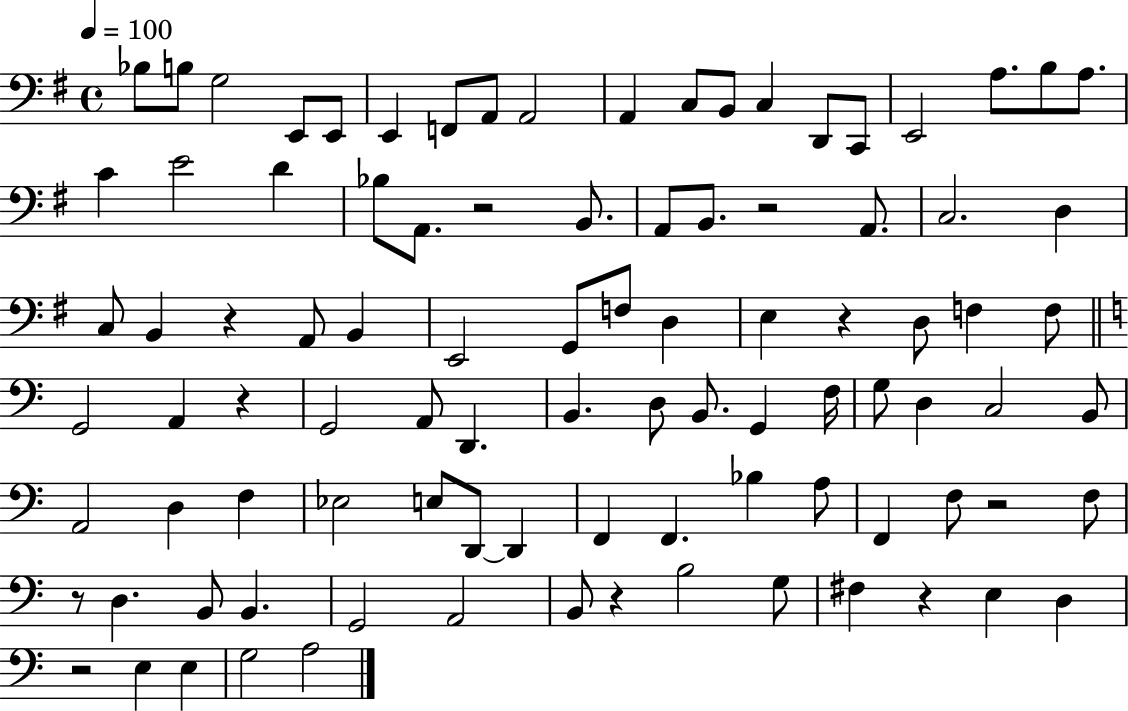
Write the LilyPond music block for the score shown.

{
  \clef bass
  \time 4/4
  \defaultTimeSignature
  \key g \major
  \tempo 4 = 100
  bes8 b8 g2 e,8 e,8 | e,4 f,8 a,8 a,2 | a,4 c8 b,8 c4 d,8 c,8 | e,2 a8. b8 a8. | \break c'4 e'2 d'4 | bes8 a,8. r2 b,8. | a,8 b,8. r2 a,8. | c2. d4 | \break c8 b,4 r4 a,8 b,4 | e,2 g,8 f8 d4 | e4 r4 d8 f4 f8 | \bar "||" \break \key c \major g,2 a,4 r4 | g,2 a,8 d,4. | b,4. d8 b,8. g,4 f16 | g8 d4 c2 b,8 | \break a,2 d4 f4 | ees2 e8 d,8~ d,4 | f,4 f,4. bes4 a8 | f,4 f8 r2 f8 | \break r8 d4. b,8 b,4. | g,2 a,2 | b,8 r4 b2 g8 | fis4 r4 e4 d4 | \break r2 e4 e4 | g2 a2 | \bar "|."
}